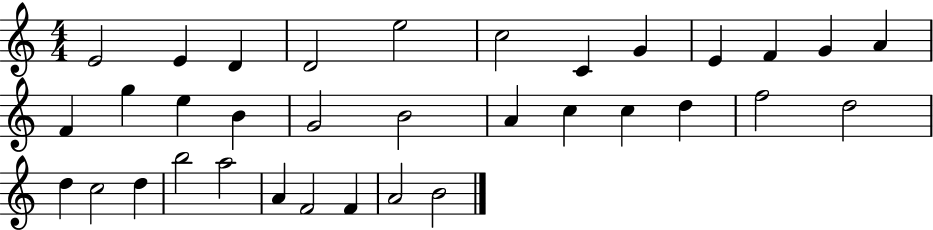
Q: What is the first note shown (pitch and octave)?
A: E4